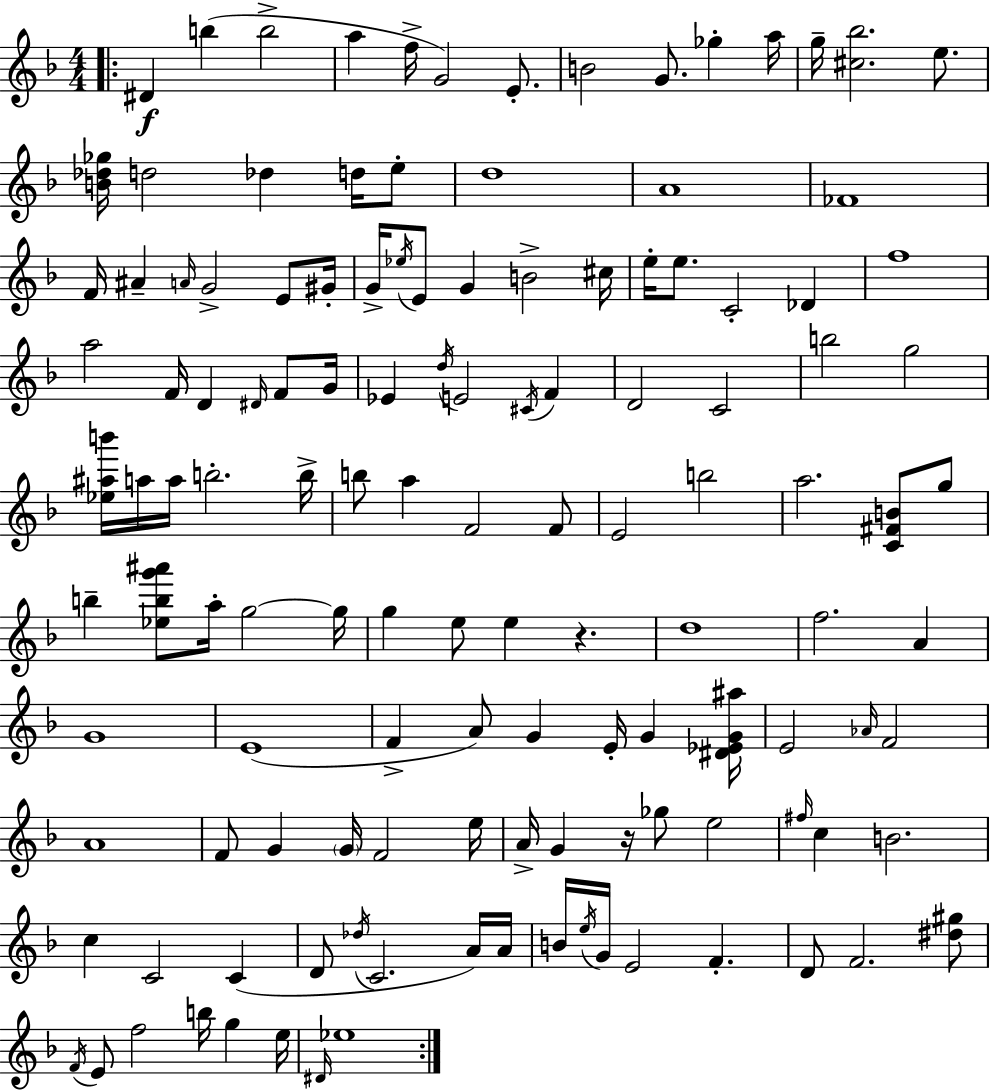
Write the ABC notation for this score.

X:1
T:
M:4/4
L:1/8
K:F
|: !f!^D2 (=b2 !accent!=b4 | a2 !accent!f/2 G4) .E3/2 | =B4 G3/2 ._g2 a/2 | !tenuto!g/2 [^cb]6 e3/2 |
[=B_d_g]/2 =d4 _d2 =d/2 .e | d8 | A8 | _F8 |
F/2 !tenuto!^A2 {=A/2} !accent!G4 E .^G/2 | !accent!G/2 {/_e/2} =E G2 !accent!=B4 ^c/2 | .e/2 e3/2 .C4 _D2 | f8 |
a4 F/2 D2 {^D/2} F G/2 | _E2 {/d/2} =E4 {/^C/2} F2 | D4 C4 | =b4 g4 |
[_e^a=b']/2 =a/2 =a/2 .=b6 !accent!=b/2 | =b a2 F4 F | E4 =b4 | a6 [C^F=B] g |
!tenuto!=b2 [_e=bg'^a'] .=a/2 g4- g/2 | g2 e e2 z3 | d8 | f6 A2 |
G8 | (E8 | !accent!F2 A) G2 .E/2 G2 [^D_EG^a]/2 | E4 {_A/2} F4 |
A8 | F G2 G/2 F4 e/2 | !accent!A/2 G2 z/2 _g e4 | {^f/2} c2 =B6 |
c2 C4 (C2 | D {/_d/2} C6 A/2) A/2 | =B/2 {/e/2} G/2 E4 .F3 | D F6 [^d^g] |
{/F/2} E f4 =b/2 g2 e/2 | {^D/2} _e8 :|